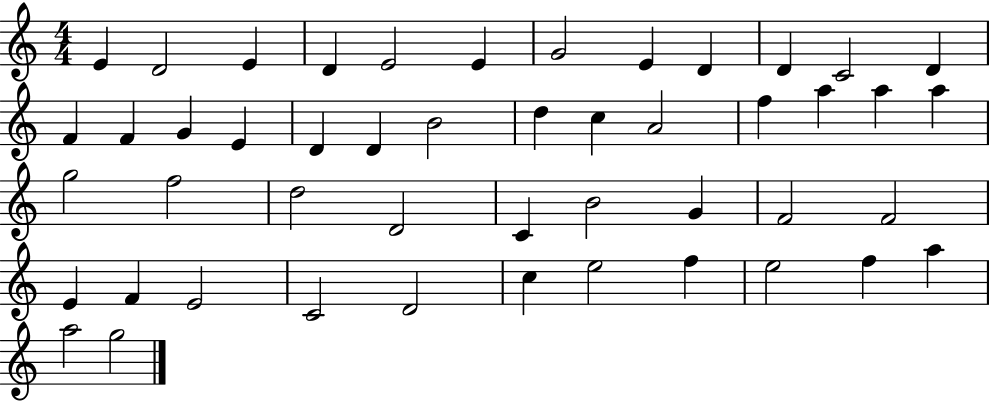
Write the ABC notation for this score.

X:1
T:
M:4/4
L:1/8
K:C
E2 D4 E2 | D2 E4 E2 | G4 E2 D2 | D2 C4 D2 |
F2 F2 G2 E2 | D2 D2 B4 | d2 c2 A4 | f2 a2 a2 a2 |
g4 f4 | d4 D4 | C2 B4 G2 | F4 F4 |
E2 F2 E4 | C4 D4 | c2 e4 f2 | e4 f2 a2 |
a4 g4 |]